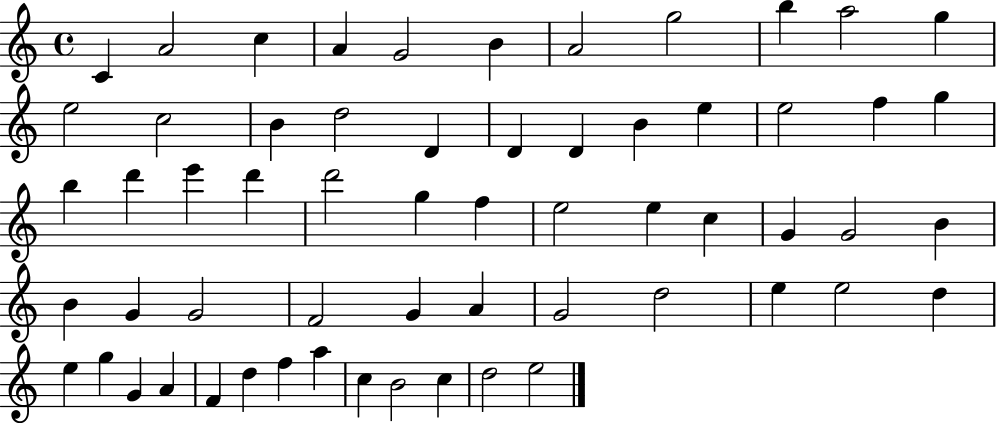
{
  \clef treble
  \time 4/4
  \defaultTimeSignature
  \key c \major
  c'4 a'2 c''4 | a'4 g'2 b'4 | a'2 g''2 | b''4 a''2 g''4 | \break e''2 c''2 | b'4 d''2 d'4 | d'4 d'4 b'4 e''4 | e''2 f''4 g''4 | \break b''4 d'''4 e'''4 d'''4 | d'''2 g''4 f''4 | e''2 e''4 c''4 | g'4 g'2 b'4 | \break b'4 g'4 g'2 | f'2 g'4 a'4 | g'2 d''2 | e''4 e''2 d''4 | \break e''4 g''4 g'4 a'4 | f'4 d''4 f''4 a''4 | c''4 b'2 c''4 | d''2 e''2 | \break \bar "|."
}